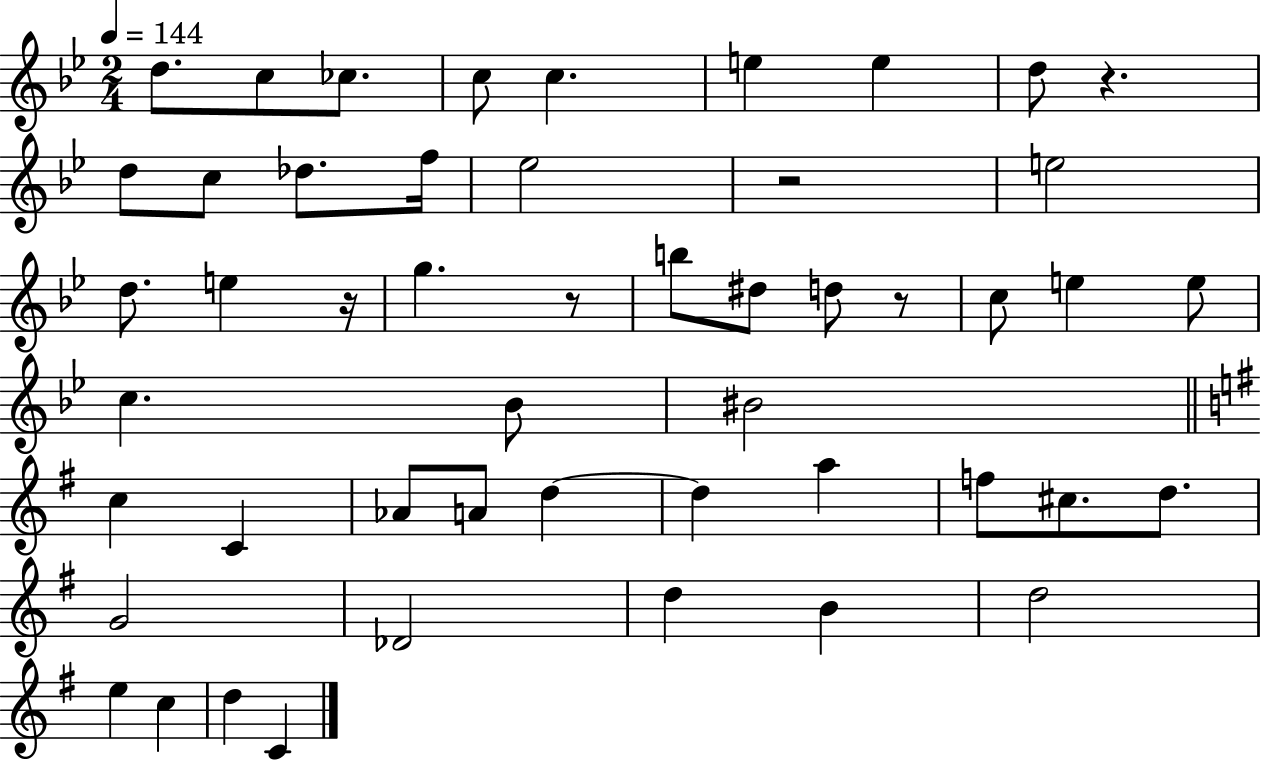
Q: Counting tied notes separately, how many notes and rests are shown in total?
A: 50